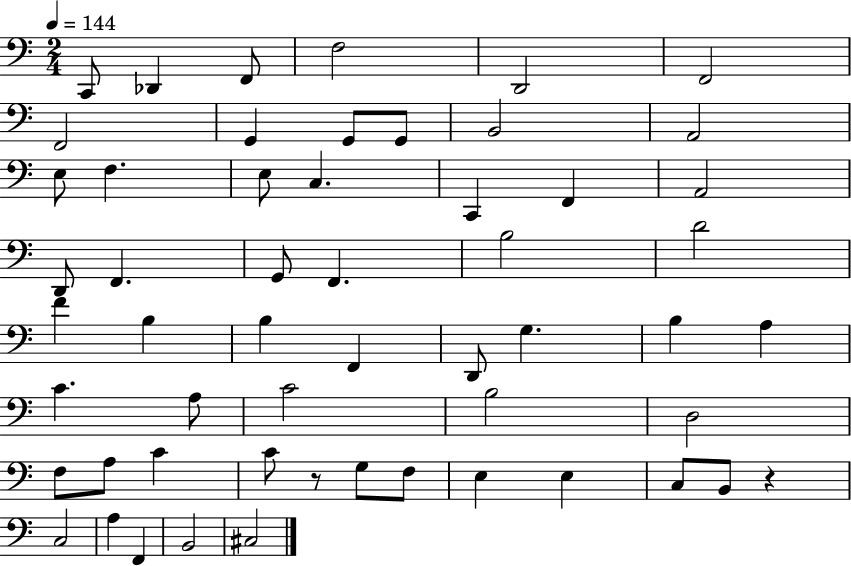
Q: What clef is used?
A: bass